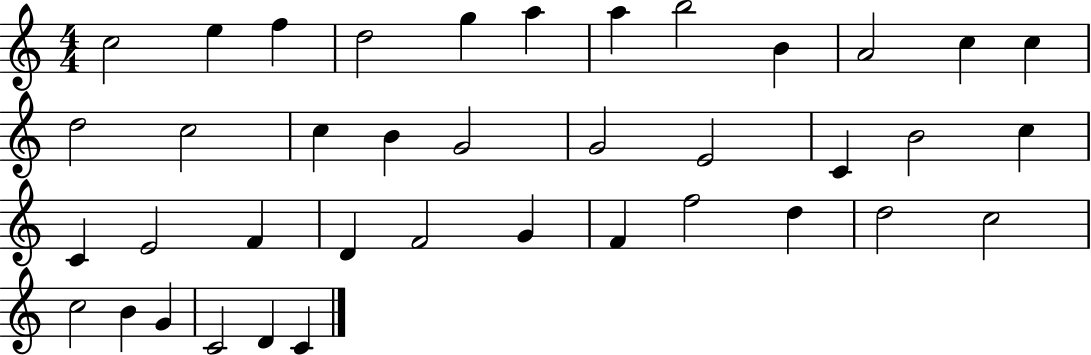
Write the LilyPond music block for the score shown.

{
  \clef treble
  \numericTimeSignature
  \time 4/4
  \key c \major
  c''2 e''4 f''4 | d''2 g''4 a''4 | a''4 b''2 b'4 | a'2 c''4 c''4 | \break d''2 c''2 | c''4 b'4 g'2 | g'2 e'2 | c'4 b'2 c''4 | \break c'4 e'2 f'4 | d'4 f'2 g'4 | f'4 f''2 d''4 | d''2 c''2 | \break c''2 b'4 g'4 | c'2 d'4 c'4 | \bar "|."
}